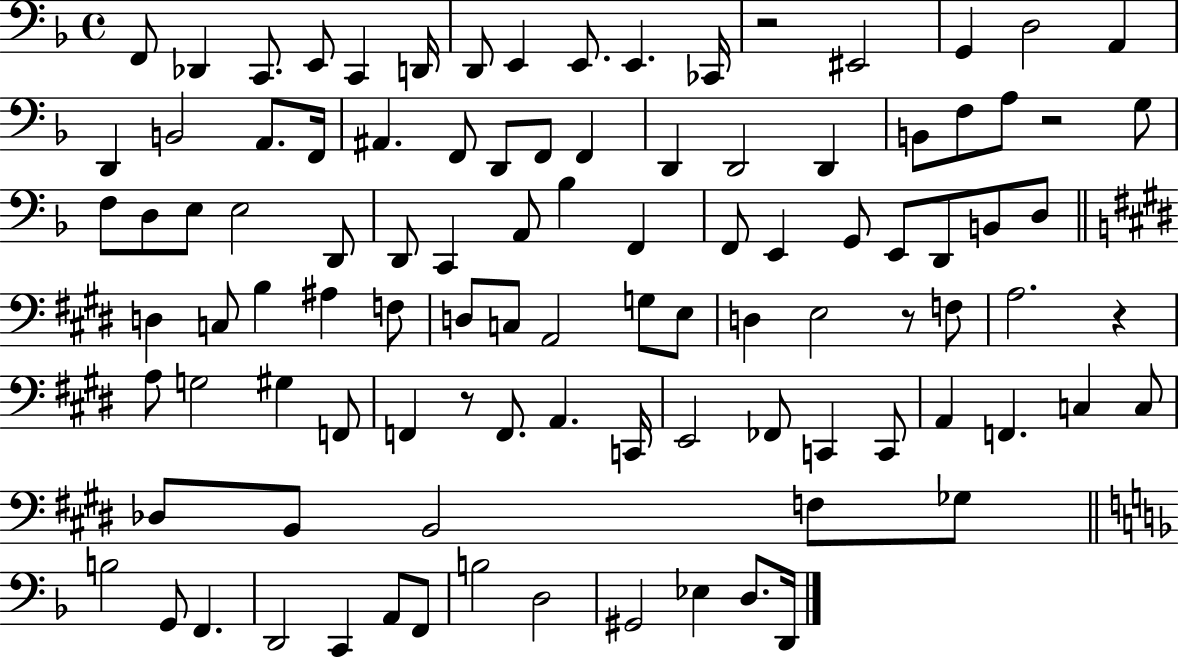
X:1
T:
M:C
L:1/8
K:F clef=bass
F,, _D,,2 C,,3/2 E,, C,,2 =D,,/2 | D,, E,,2 E,,3/2 E,,3 _C,,/2 | z4 ^E,,4 | G,,2 D,4 A,,2 |
D,,2 =B,,4 A,,3/2 F,,/2 | ^A,,3 F,, D,, F,, F,,2 | D,,2 D,,4 D,,2 | =B,, F, A, z4 G, |
F, D, E, E,4 D,, | D,, C,,2 A,, B,2 F,,2 | F,, E,,2 G,, E,, D,, =B,, D, ||
K:E clef=bass
=D,2 =C, B,2 ^A,2 =F, | =D, =C, A,,4 =G, E, | =D,2 E,4 z =F, | A,6 z2 |
A, =G,4 ^G,2 =F,, | =F,,2 z =F,,3/2 A,,3 =C,,/2 | E,,4 _F,, =C,,2 =C,, | A,,2 =F,,3 =C,2 =C, |
_D, B,, B,,4 =F, _G, ||
K:Dm clef=bass
=B,4 G,, F,,3 | D,,4 C,,2 A,, F,, | =B,4 D,4 | ^G,,4 _E,2 D,3/2 D,,/2 |]